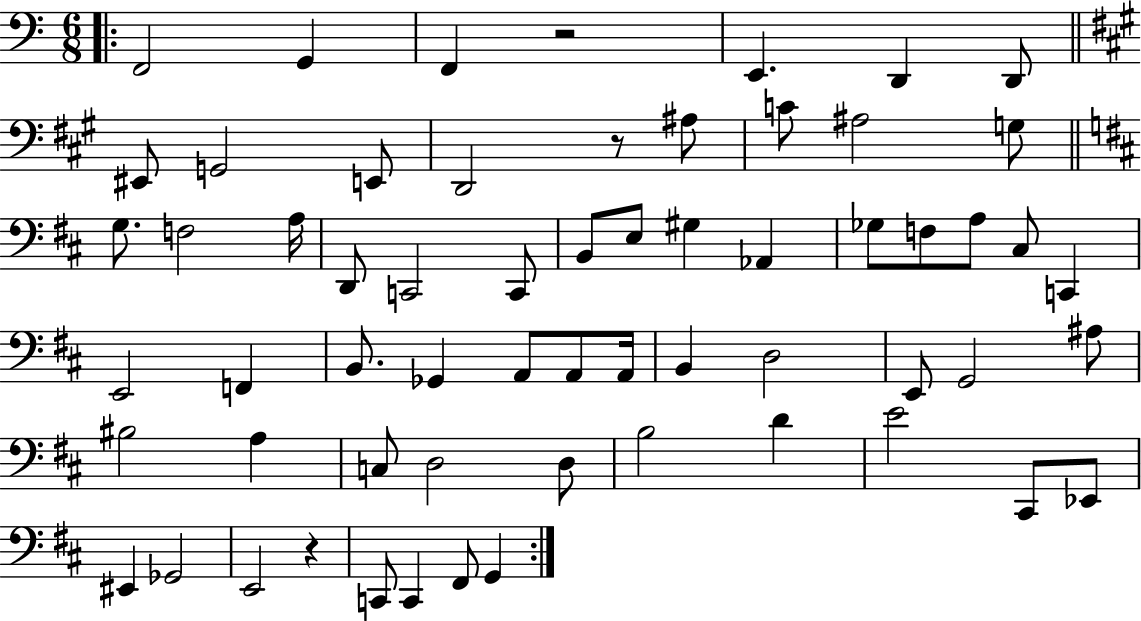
X:1
T:
M:6/8
L:1/8
K:C clef=bass
|: F,,4 G,,2 | F,,2 z4 | E,,3 D,,2 D,, ||
K:A clef=bass
^E,, =G,,4 =E,, | D,,4 z ^A, | =C ^A,4 =G, ||
K:Bm clef=bass
G,3/2 =F,4 A,/2 | D,, =C,,4 =C,, | B,, E, ^G,2 _A,,2 | _G, =F, A, C, =C,,2 |
E,,4 =F,,2 | B,,3/2 _G,,2 A,, A,, A,,/2 | B,,2 D,4 | E,, G,,4 ^A, |
^B,4 A,2 | =C, D,4 D, | B,4 D2 | E4 C,, _E,, |
^E,,2 _G,,4 | E,,4 z2 | =C,, =C,,2 F,, G,,2 :|